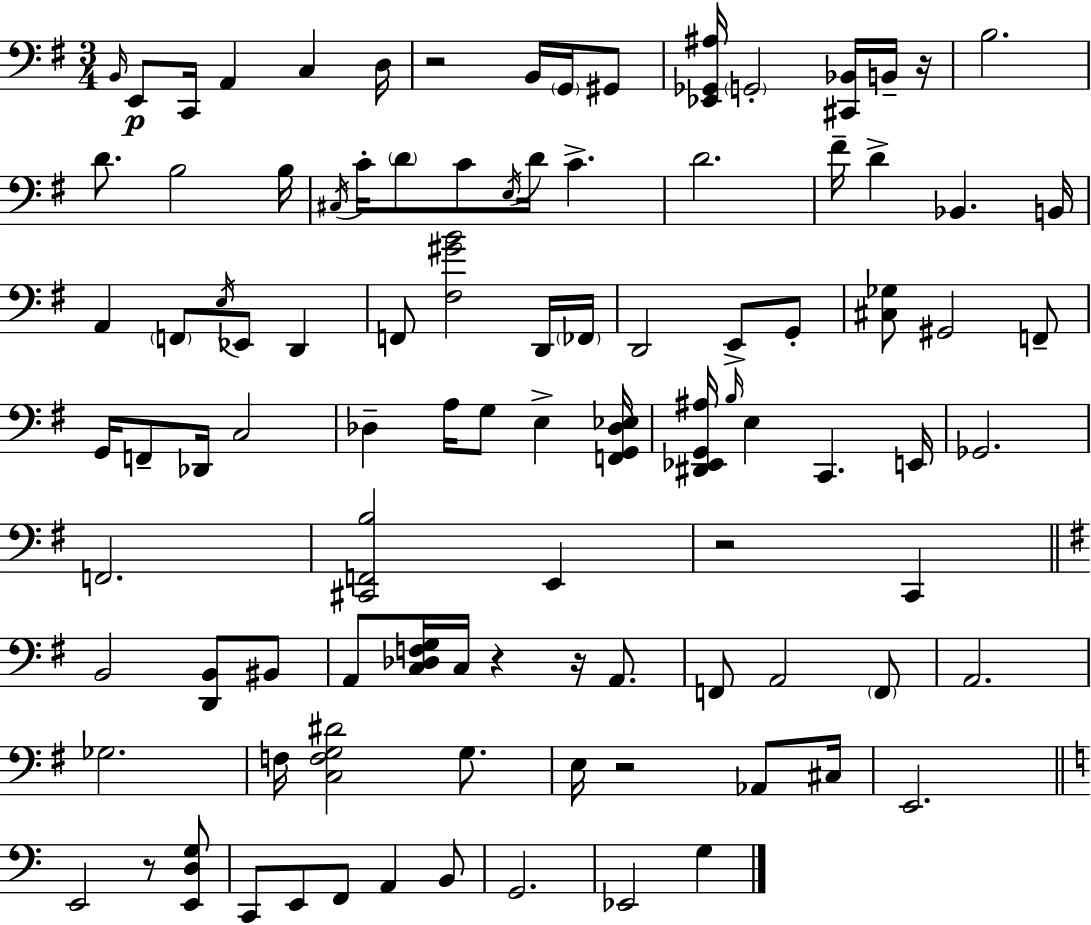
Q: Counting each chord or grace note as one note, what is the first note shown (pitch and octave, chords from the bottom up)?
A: B2